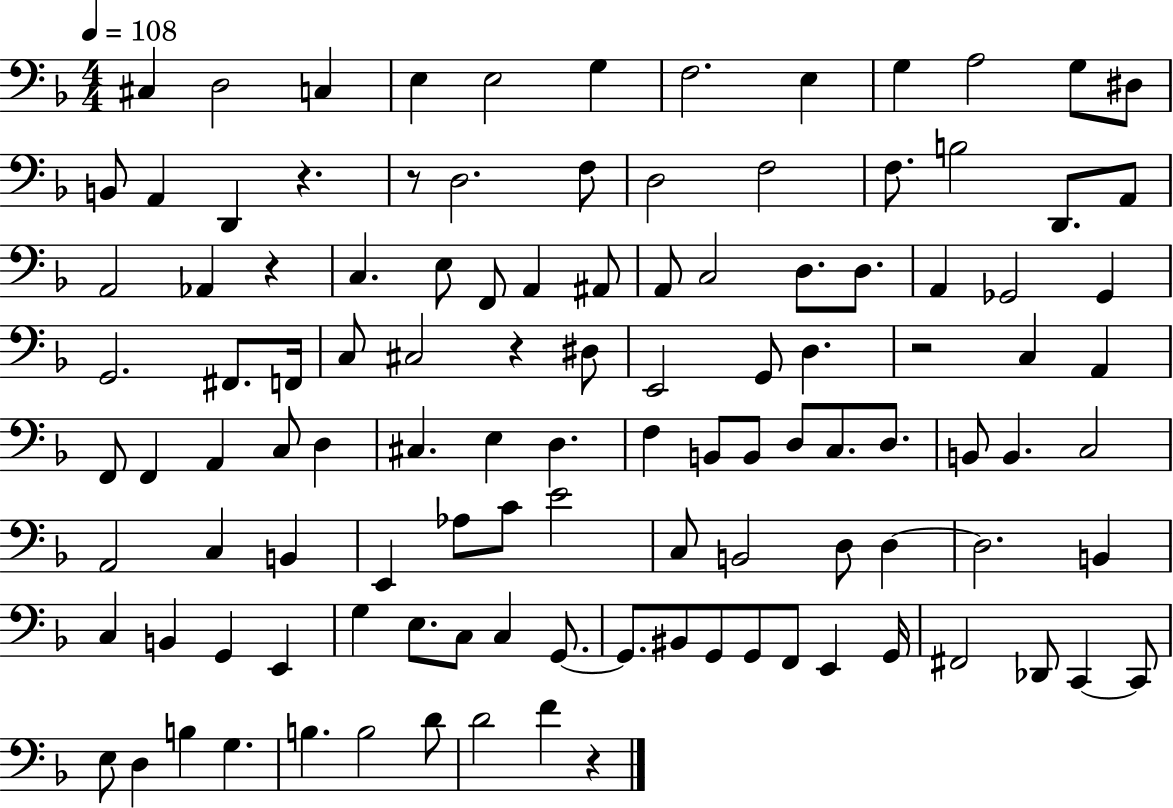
C#3/q D3/h C3/q E3/q E3/h G3/q F3/h. E3/q G3/q A3/h G3/e D#3/e B2/e A2/q D2/q R/q. R/e D3/h. F3/e D3/h F3/h F3/e. B3/h D2/e. A2/e A2/h Ab2/q R/q C3/q. E3/e F2/e A2/q A#2/e A2/e C3/h D3/e. D3/e. A2/q Gb2/h Gb2/q G2/h. F#2/e. F2/s C3/e C#3/h R/q D#3/e E2/h G2/e D3/q. R/h C3/q A2/q F2/e F2/q A2/q C3/e D3/q C#3/q. E3/q D3/q. F3/q B2/e B2/e D3/e C3/e. D3/e. B2/e B2/q. C3/h A2/h C3/q B2/q E2/q Ab3/e C4/e E4/h C3/e B2/h D3/e D3/q D3/h. B2/q C3/q B2/q G2/q E2/q G3/q E3/e. C3/e C3/q G2/e. G2/e. B#2/e G2/e G2/e F2/e E2/q G2/s F#2/h Db2/e C2/q C2/e E3/e D3/q B3/q G3/q. B3/q. B3/h D4/e D4/h F4/q R/q